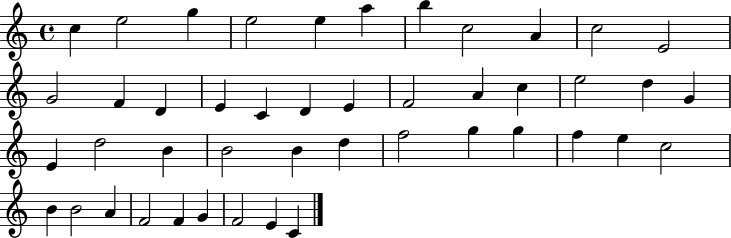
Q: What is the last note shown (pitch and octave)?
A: C4